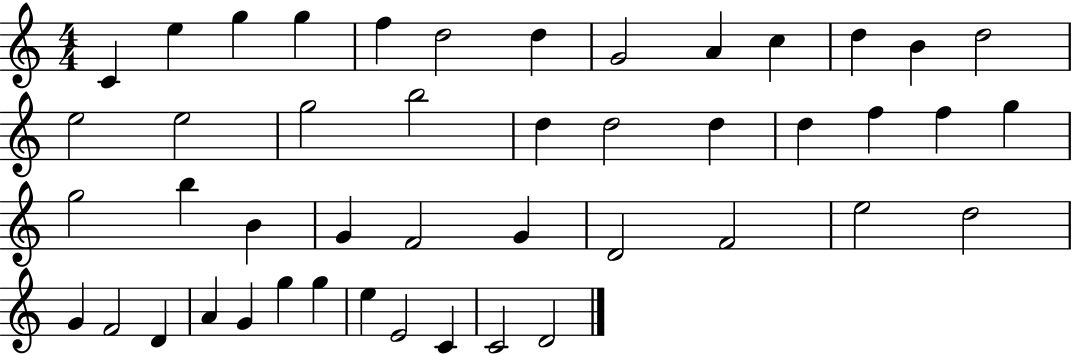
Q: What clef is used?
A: treble